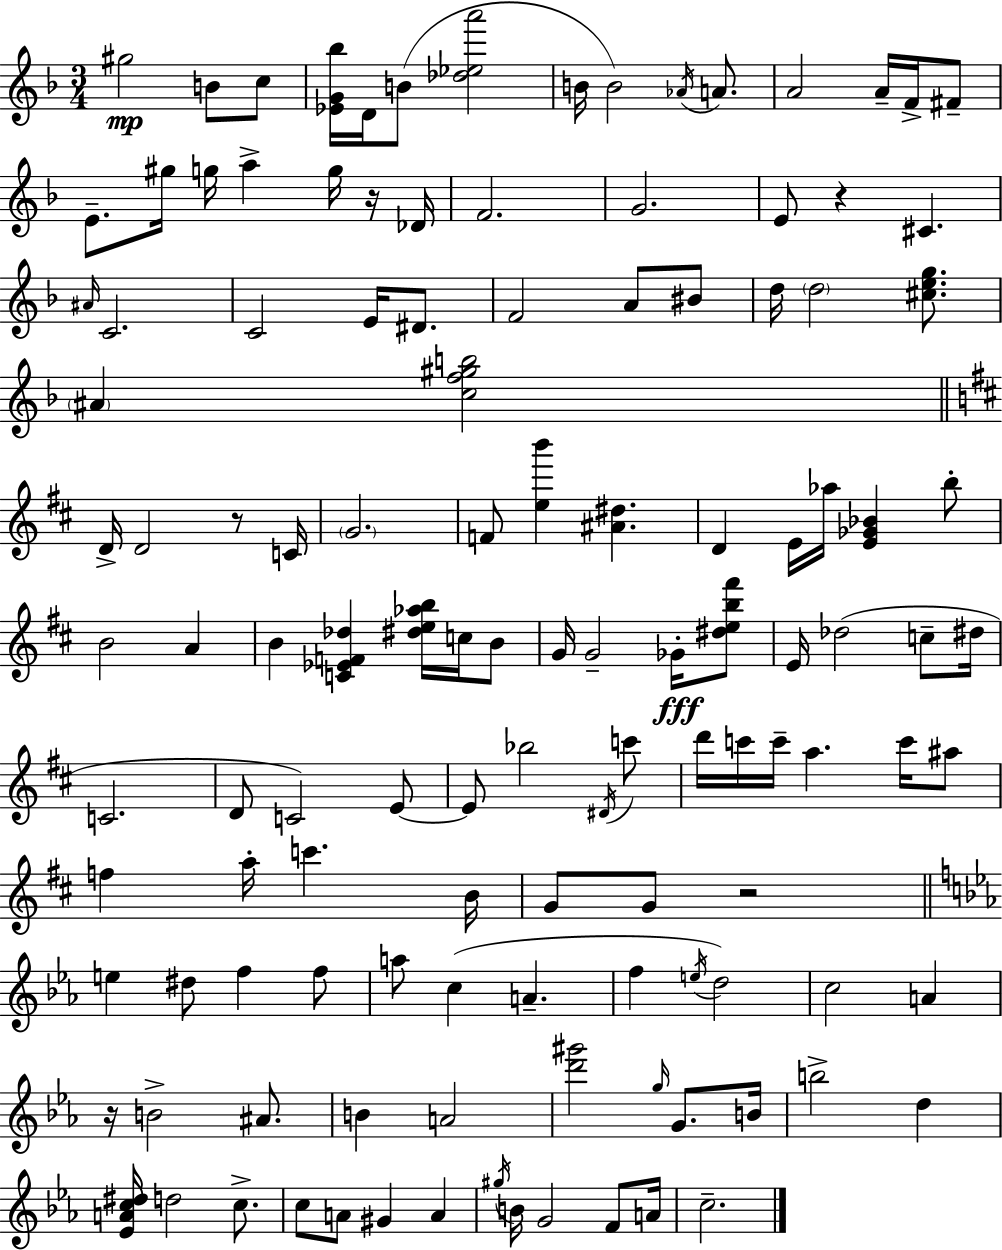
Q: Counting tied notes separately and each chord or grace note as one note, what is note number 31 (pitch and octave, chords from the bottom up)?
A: F4